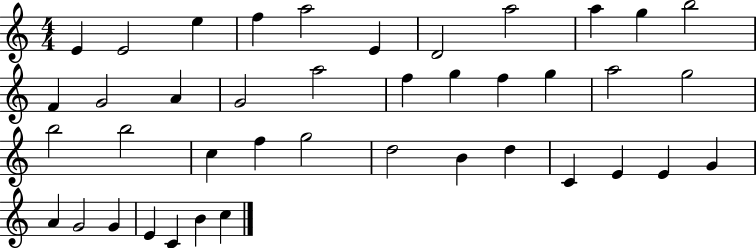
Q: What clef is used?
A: treble